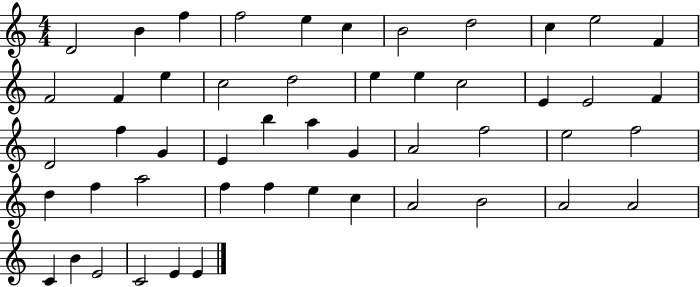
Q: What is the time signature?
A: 4/4